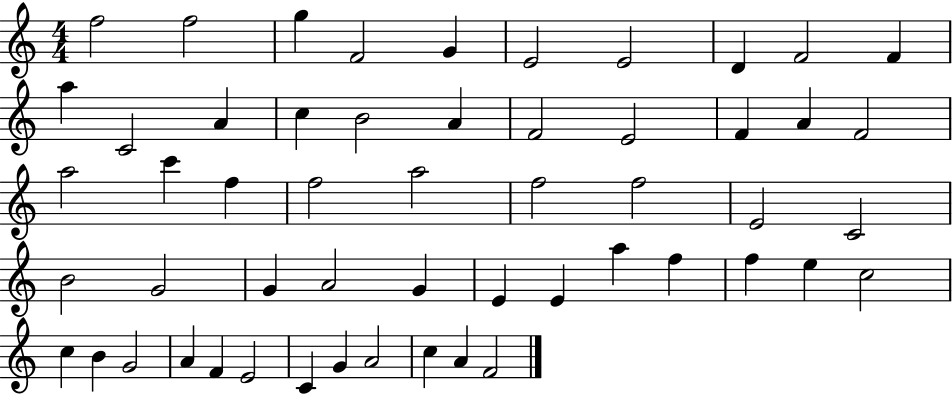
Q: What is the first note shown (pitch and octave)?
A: F5